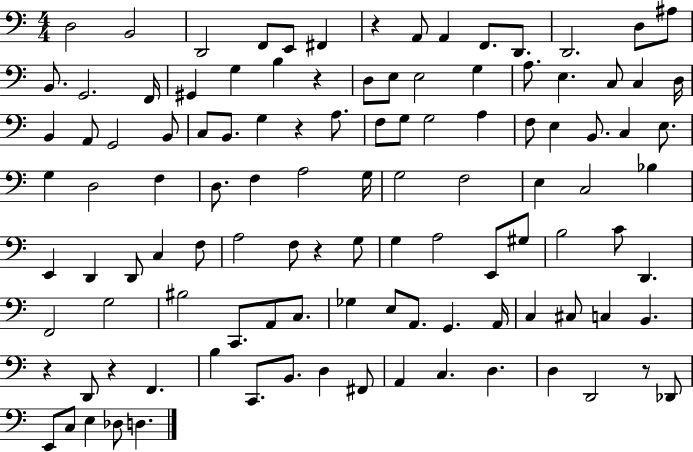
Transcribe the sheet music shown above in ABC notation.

X:1
T:
M:4/4
L:1/8
K:C clef=bass
D,4 B,,4 | D,,4 F,, E,, ^F,,2 | z2 A,, A,,2 F,,3/2 D,,3/2 | D,,6 D, ^A, |
B,,3/2 G,,6 F,,/2 | ^G,,2 =G,2 B,2 z2 | D, E, E,4 G,2 | A,3/2 E,3 C, C,2 D,/2 |
B,,2 A,, G,,4 B,, | C, B,,3/2 G,2 z2 A,3/2 | F, G, G,4 A,2 | F, E,2 B,,3/2 C,2 E,3/2 |
G,2 D,4 F,2 | D,3/2 F,2 A,4 G,/2 | G,4 F,4 | E,2 C,4 _B,2 |
E,,2 D,,2 D,, C,2 F, | A,4 F, z2 G, | G,2 A,4 E,, ^G, | B,4 C D,,3 |
F,,4 G,4 | ^B,4 C,,3/2 A,, C,3/2 | _G,2 E, A,,3/2 =G,,3 A,,/2 | C,2 ^C, =C,2 B,,3 |
z2 D,, z2 F,,3 | B,2 C,,3/2 B,,3/2 D,2 ^F,, | A,,2 C,3 D,3 | D,2 D,,4 z _D,, |
E,, C, E,2 _D, =D,3 |]